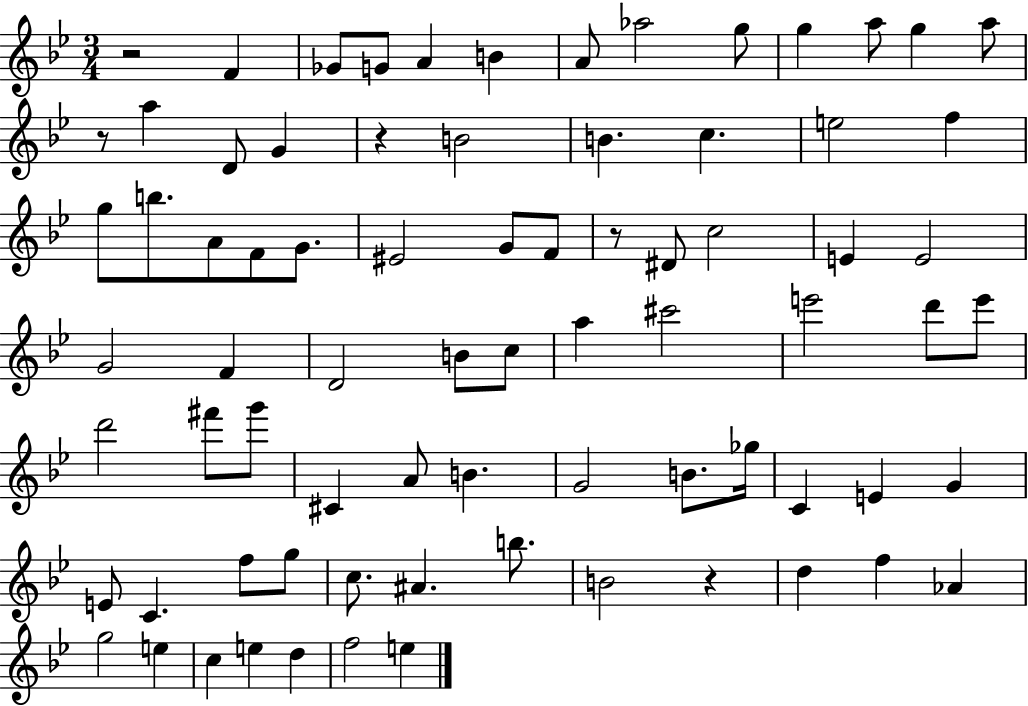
{
  \clef treble
  \numericTimeSignature
  \time 3/4
  \key bes \major
  r2 f'4 | ges'8 g'8 a'4 b'4 | a'8 aes''2 g''8 | g''4 a''8 g''4 a''8 | \break r8 a''4 d'8 g'4 | r4 b'2 | b'4. c''4. | e''2 f''4 | \break g''8 b''8. a'8 f'8 g'8. | eis'2 g'8 f'8 | r8 dis'8 c''2 | e'4 e'2 | \break g'2 f'4 | d'2 b'8 c''8 | a''4 cis'''2 | e'''2 d'''8 e'''8 | \break d'''2 fis'''8 g'''8 | cis'4 a'8 b'4. | g'2 b'8. ges''16 | c'4 e'4 g'4 | \break e'8 c'4. f''8 g''8 | c''8. ais'4. b''8. | b'2 r4 | d''4 f''4 aes'4 | \break g''2 e''4 | c''4 e''4 d''4 | f''2 e''4 | \bar "|."
}